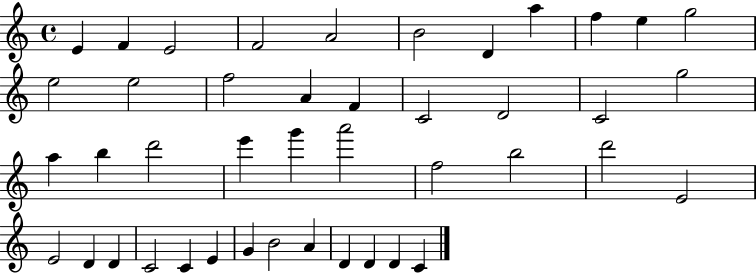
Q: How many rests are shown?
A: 0